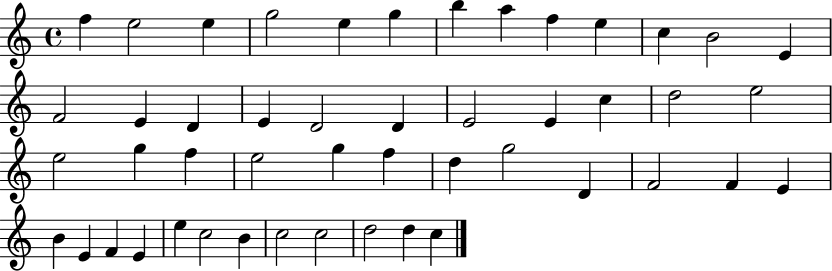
F5/q E5/h E5/q G5/h E5/q G5/q B5/q A5/q F5/q E5/q C5/q B4/h E4/q F4/h E4/q D4/q E4/q D4/h D4/q E4/h E4/q C5/q D5/h E5/h E5/h G5/q F5/q E5/h G5/q F5/q D5/q G5/h D4/q F4/h F4/q E4/q B4/q E4/q F4/q E4/q E5/q C5/h B4/q C5/h C5/h D5/h D5/q C5/q